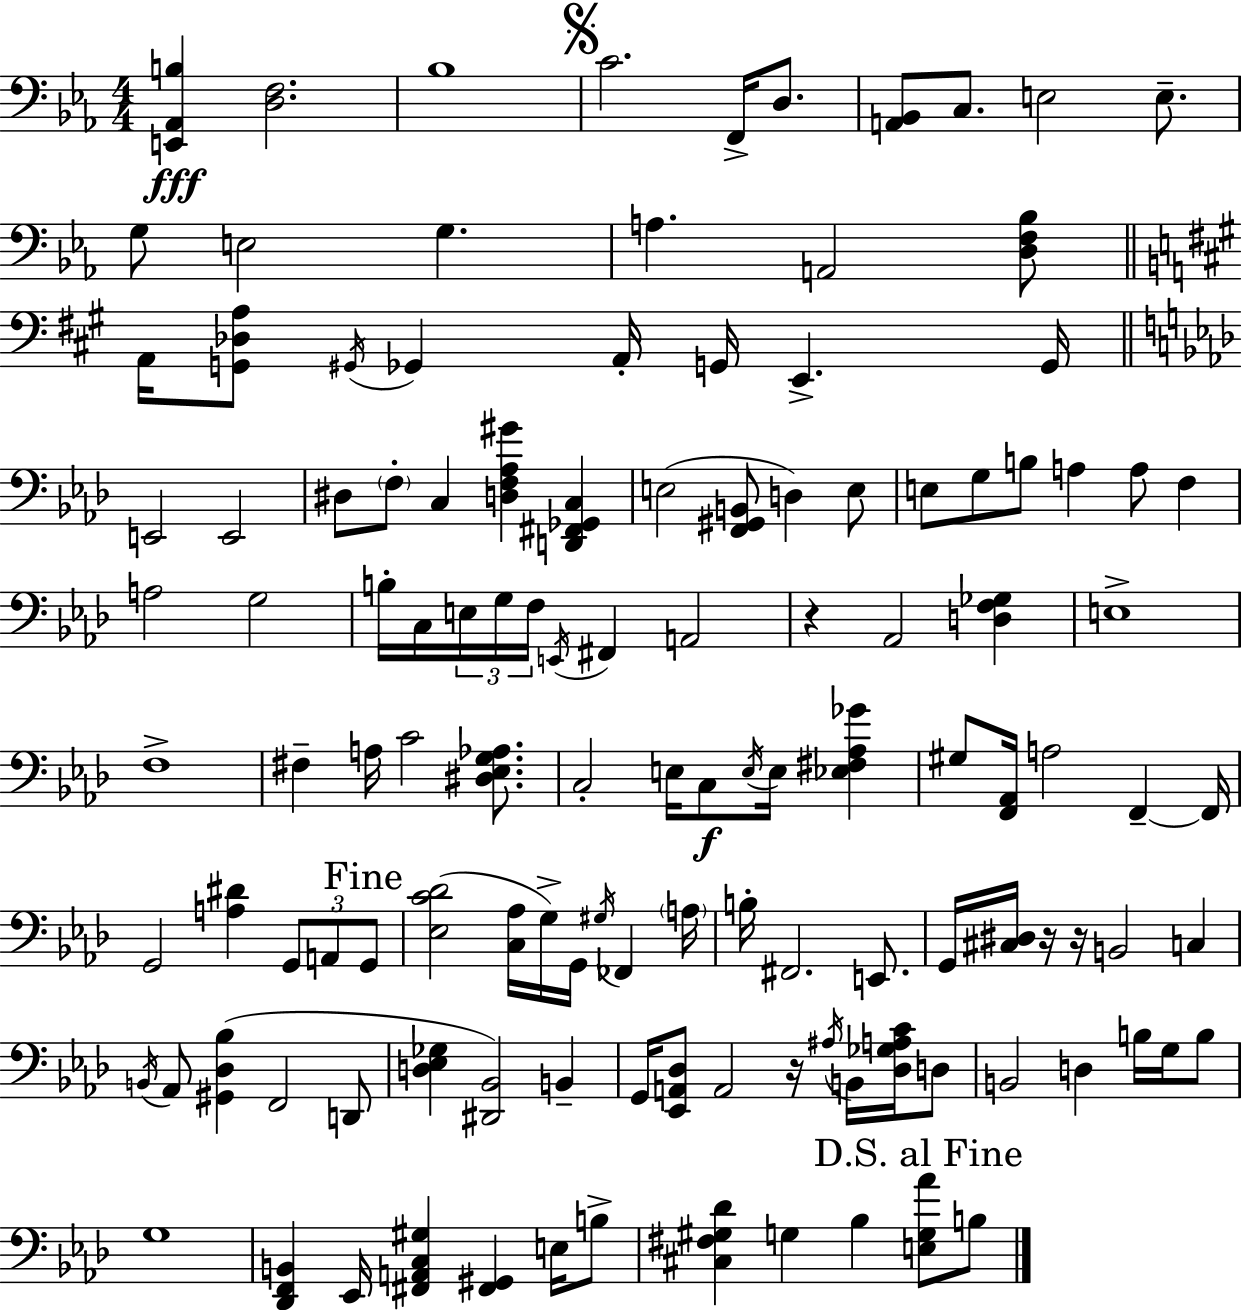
[E2,Ab2,B3]/q [D3,F3]/h. Bb3/w C4/h. F2/s D3/e. [A2,Bb2]/e C3/e. E3/h E3/e. G3/e E3/h G3/q. A3/q. A2/h [D3,F3,Bb3]/e A2/s [G2,Db3,A3]/e {G#2/s} Gb2/q A2/s G2/s E2/q. G2/s E2/h E2/h D#3/e F3/e C3/q [D3,F3,Ab3,G#4]/q [D2,F#2,Gb2,C3]/q E3/h [F2,G#2,B2]/e D3/q E3/e E3/e G3/e B3/e A3/q A3/e F3/q A3/h G3/h B3/s C3/s 3(E3/s G3/s F3/s) {E2/s} F#2/q A2/h R/q Ab2/h [D3,F3,Gb3]/q E3/w F3/w F#3/q A3/s C4/h [D#3,Eb3,G3,Ab3]/e. C3/h E3/s C3/e {E3/s} E3/s [Eb3,F#3,Ab3,Gb4]/q G#3/e [F2,Ab2]/s A3/h F2/q F2/s G2/h [A3,D#4]/q 3(G2/e A2/e G2/e) [Eb3,C4,Db4]/h [C3,Ab3]/s G3/s G2/s {G#3/s} Fb2/q A3/s B3/s F#2/h. E2/e. G2/s [C#3,D#3]/s R/s R/s B2/h C3/q {B2/s} Ab2/e [G#2,Db3,Bb3]/q F2/h D2/e [D3,Eb3,Gb3]/q [D#2,Bb2]/h B2/q G2/s [Eb2,A2,Db3]/e A2/h R/s {A#3/s} B2/s [Db3,Gb3,A3,C4]/s D3/e B2/h D3/q B3/s G3/s B3/e G3/w [Db2,F2,B2]/q Eb2/s [F#2,A2,C3,G#3]/q [F#2,G#2]/q E3/s B3/e [C#3,F#3,G#3,Db4]/q G3/q Bb3/q [E3,G3,Ab4]/e B3/e